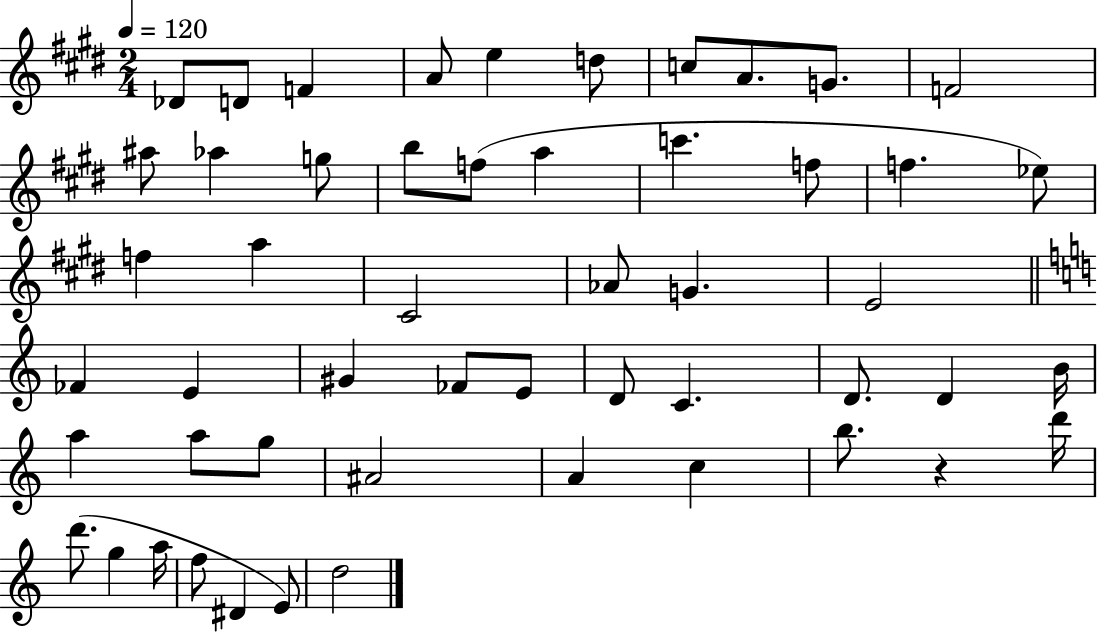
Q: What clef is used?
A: treble